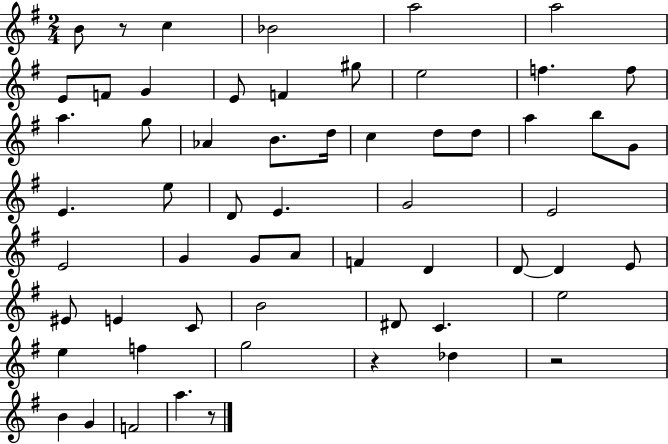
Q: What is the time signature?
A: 2/4